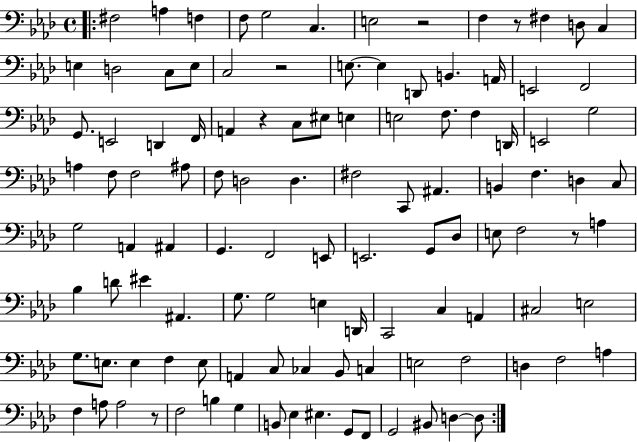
F#3/h A3/q F3/q F3/e G3/h C3/q. E3/h R/h F3/q R/e F#3/q D3/e C3/q E3/q D3/h C3/e E3/e C3/h R/h E3/e. E3/q D2/e B2/q. A2/s E2/h F2/h G2/e. E2/h D2/q F2/s A2/q R/q C3/e E#3/e E3/q E3/h F3/e. F3/q D2/s E2/h G3/h A3/q F3/e F3/h A#3/e F3/e D3/h D3/q. F#3/h C2/e A#2/q. B2/q F3/q. D3/q C3/e G3/h A2/q A#2/q G2/q. F2/h E2/e E2/h. G2/e Db3/e E3/e F3/h R/e A3/q Bb3/q D4/e E#4/q A#2/q. G3/e. G3/h E3/q D2/s C2/h C3/q A2/q C#3/h E3/h G3/e. E3/e. E3/q F3/q E3/e A2/q C3/e Cb3/q Bb2/e C3/q E3/h F3/h D3/q F3/h A3/q F3/q A3/e A3/h R/e F3/h B3/q G3/q B2/e Eb3/q E#3/q. G2/e F2/e G2/h B#2/e D3/q D3/e